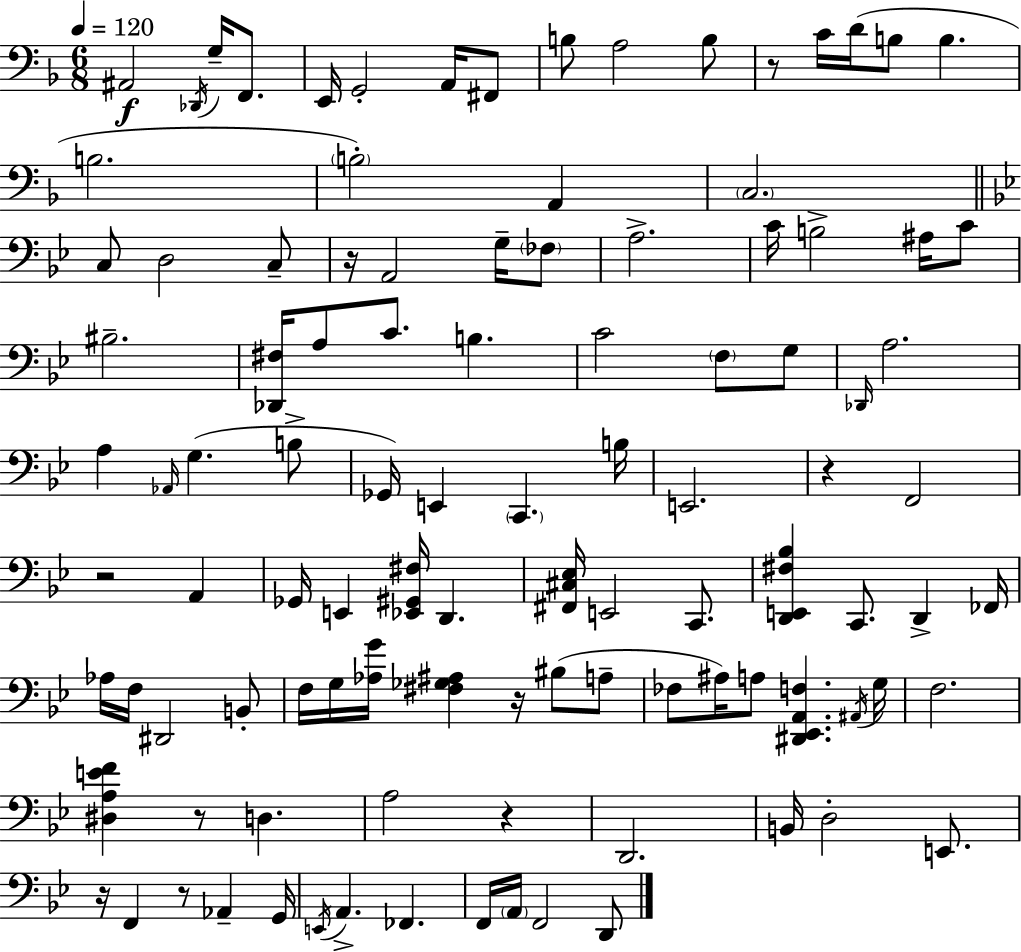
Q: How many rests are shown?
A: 9